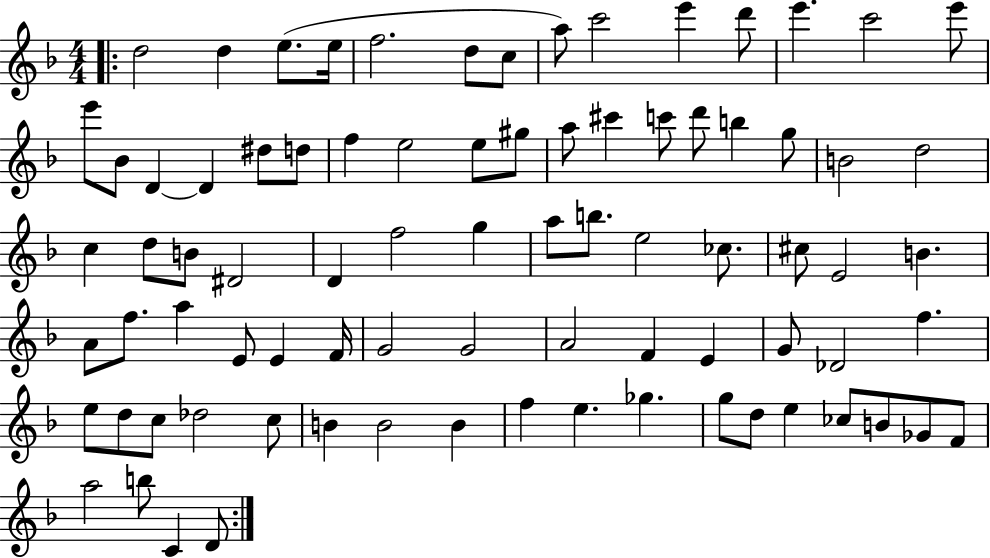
D5/h D5/q E5/e. E5/s F5/h. D5/e C5/e A5/e C6/h E6/q D6/e E6/q. C6/h E6/e E6/e Bb4/e D4/q D4/q D#5/e D5/e F5/q E5/h E5/e G#5/e A5/e C#6/q C6/e D6/e B5/q G5/e B4/h D5/h C5/q D5/e B4/e D#4/h D4/q F5/h G5/q A5/e B5/e. E5/h Cb5/e. C#5/e E4/h B4/q. A4/e F5/e. A5/q E4/e E4/q F4/s G4/h G4/h A4/h F4/q E4/q G4/e Db4/h F5/q. E5/e D5/e C5/e Db5/h C5/e B4/q B4/h B4/q F5/q E5/q. Gb5/q. G5/e D5/e E5/q Cb5/e B4/e Gb4/e F4/e A5/h B5/e C4/q D4/e